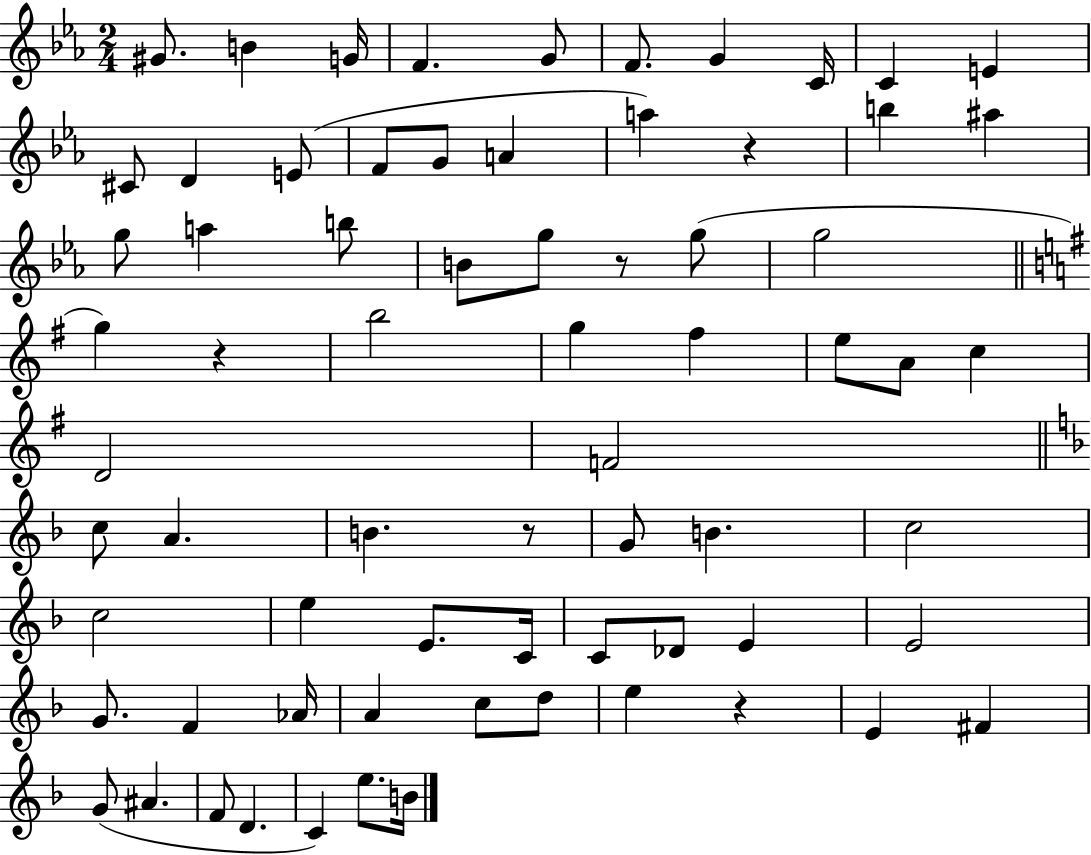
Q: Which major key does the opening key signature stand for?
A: Eb major